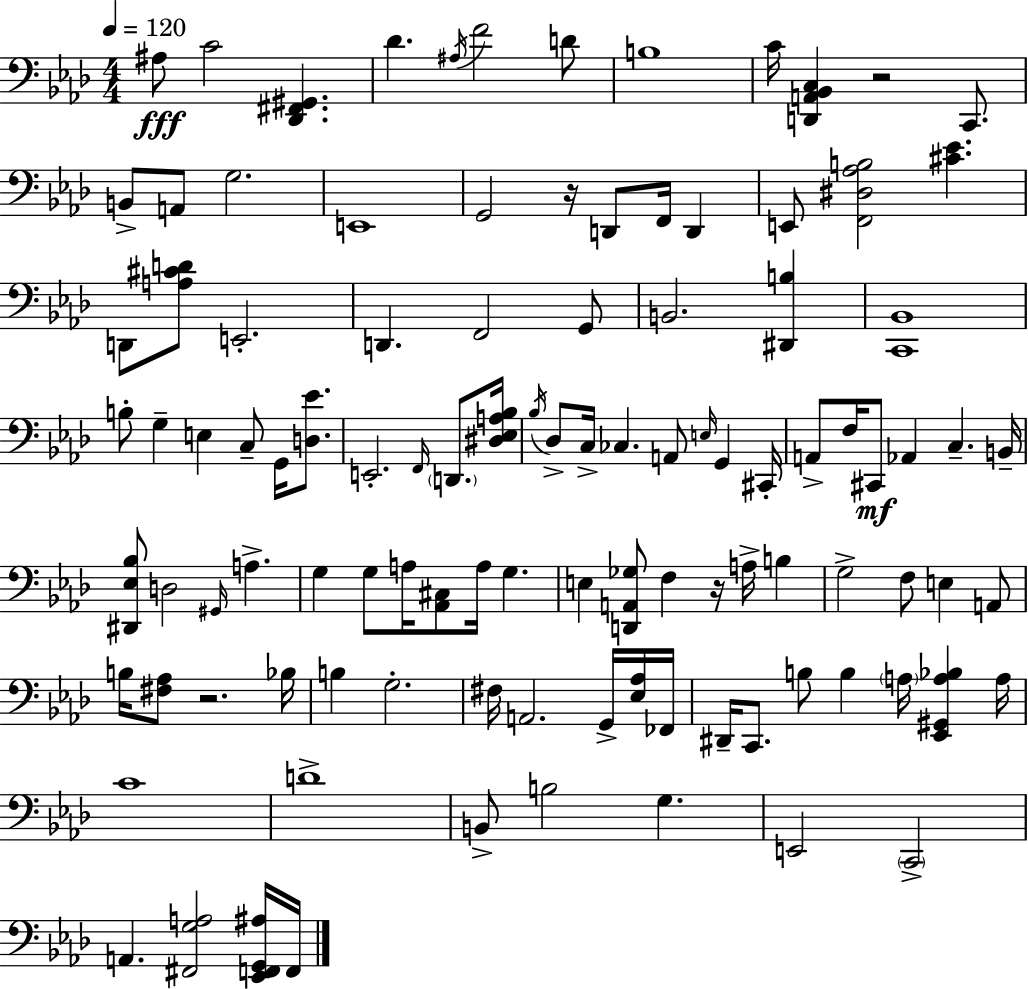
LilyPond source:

{
  \clef bass
  \numericTimeSignature
  \time 4/4
  \key aes \major
  \tempo 4 = 120
  ais8\fff c'2 <des, fis, gis,>4. | des'4. \acciaccatura { ais16 } f'2 d'8 | b1 | c'16 <d, a, bes, c>4 r2 c,8. | \break b,8-> a,8 g2. | e,1 | g,2 r16 d,8 f,16 d,4 | e,8 <f, dis aes b>2 <cis' ees'>4. | \break d,8 <a cis' d'>8 e,2.-. | d,4. f,2 g,8 | b,2. <dis, b>4 | <c, bes,>1 | \break b8-. g4-- e4 c8-- g,16 <d ees'>8. | e,2.-. \grace { f,16 } \parenthesize d,8. <dis ees a bes>16 | \acciaccatura { bes16 } des8-> c16-> ces4. a,8 \grace { e16 } g,4 cis,16-. | a,8-> f16 cis,8\mf aes,4 c4.-- b,16-- | \break <dis, ees bes>8 d2 \grace { gis,16 } a4.-> | g4 g8 a16 <aes, cis>8 a16 g4. | e4 <d, a, ges>8 f4 r16 a16-> b4 | g2-> f8 e4 a,8 | \break b16 <fis aes>8 r2. bes16 | b4 g2.-. | fis16 a,2. g,16-> <ees aes>16 fes,16 | dis,16-- c,8. b8 b4 \parenthesize a16 <ees, gis, a bes>4 a16 | \break c'1 | d'1-> | b,8-> b2 g4. | e,2 \parenthesize c,2-> | \break a,4. <fis, g a>2 <ees, f, g, ais>16 f,16 | \bar "|."
}